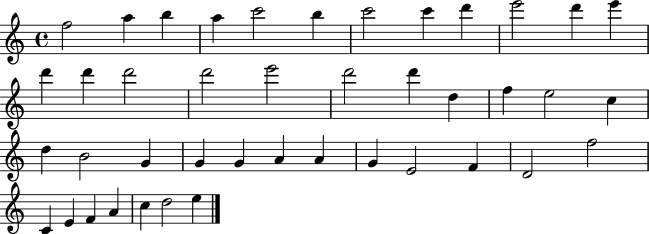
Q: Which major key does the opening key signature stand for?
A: C major